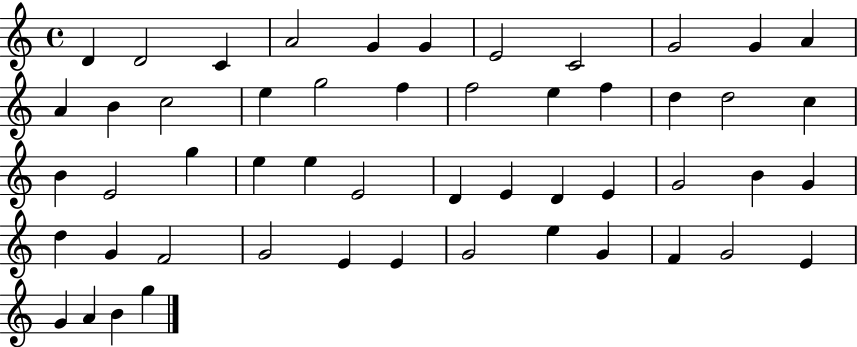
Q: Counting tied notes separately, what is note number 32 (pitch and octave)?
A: D4